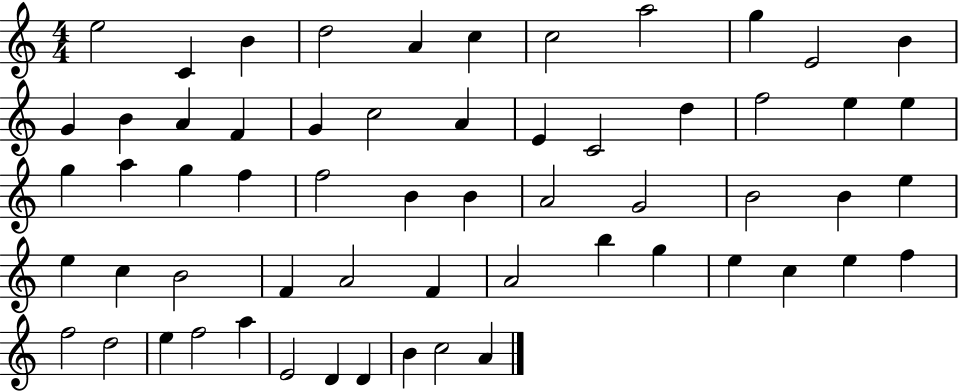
{
  \clef treble
  \numericTimeSignature
  \time 4/4
  \key c \major
  e''2 c'4 b'4 | d''2 a'4 c''4 | c''2 a''2 | g''4 e'2 b'4 | \break g'4 b'4 a'4 f'4 | g'4 c''2 a'4 | e'4 c'2 d''4 | f''2 e''4 e''4 | \break g''4 a''4 g''4 f''4 | f''2 b'4 b'4 | a'2 g'2 | b'2 b'4 e''4 | \break e''4 c''4 b'2 | f'4 a'2 f'4 | a'2 b''4 g''4 | e''4 c''4 e''4 f''4 | \break f''2 d''2 | e''4 f''2 a''4 | e'2 d'4 d'4 | b'4 c''2 a'4 | \break \bar "|."
}